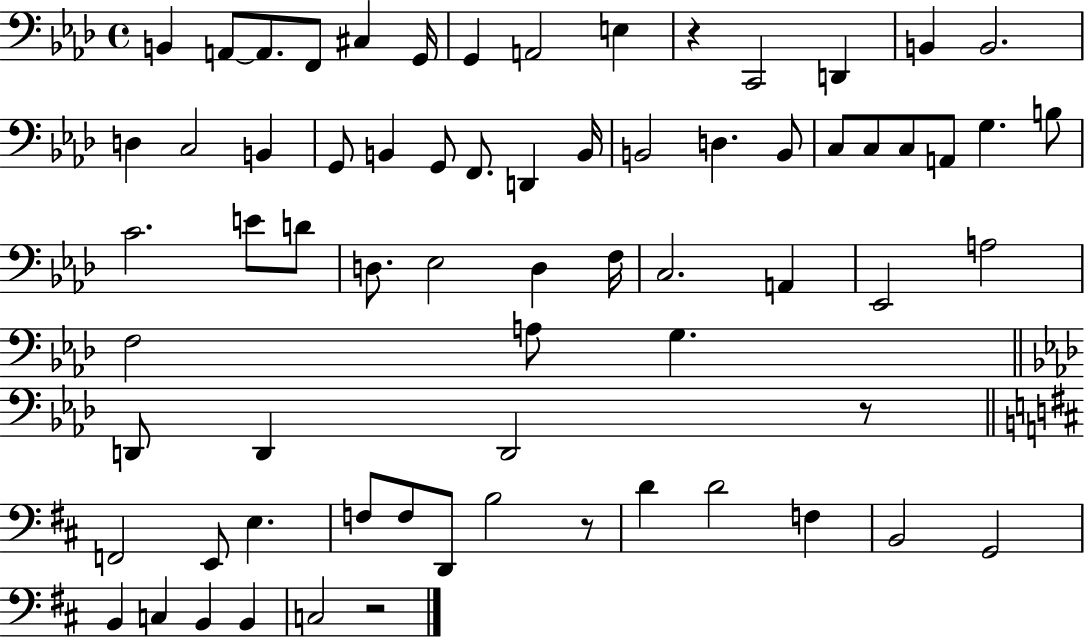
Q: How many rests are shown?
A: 4